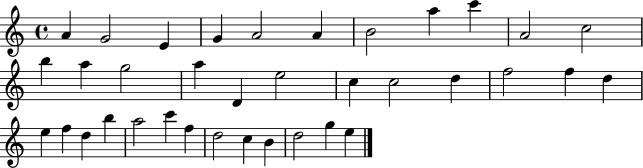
{
  \clef treble
  \time 4/4
  \defaultTimeSignature
  \key c \major
  a'4 g'2 e'4 | g'4 a'2 a'4 | b'2 a''4 c'''4 | a'2 c''2 | \break b''4 a''4 g''2 | a''4 d'4 e''2 | c''4 c''2 d''4 | f''2 f''4 d''4 | \break e''4 f''4 d''4 b''4 | a''2 c'''4 f''4 | d''2 c''4 b'4 | d''2 g''4 e''4 | \break \bar "|."
}